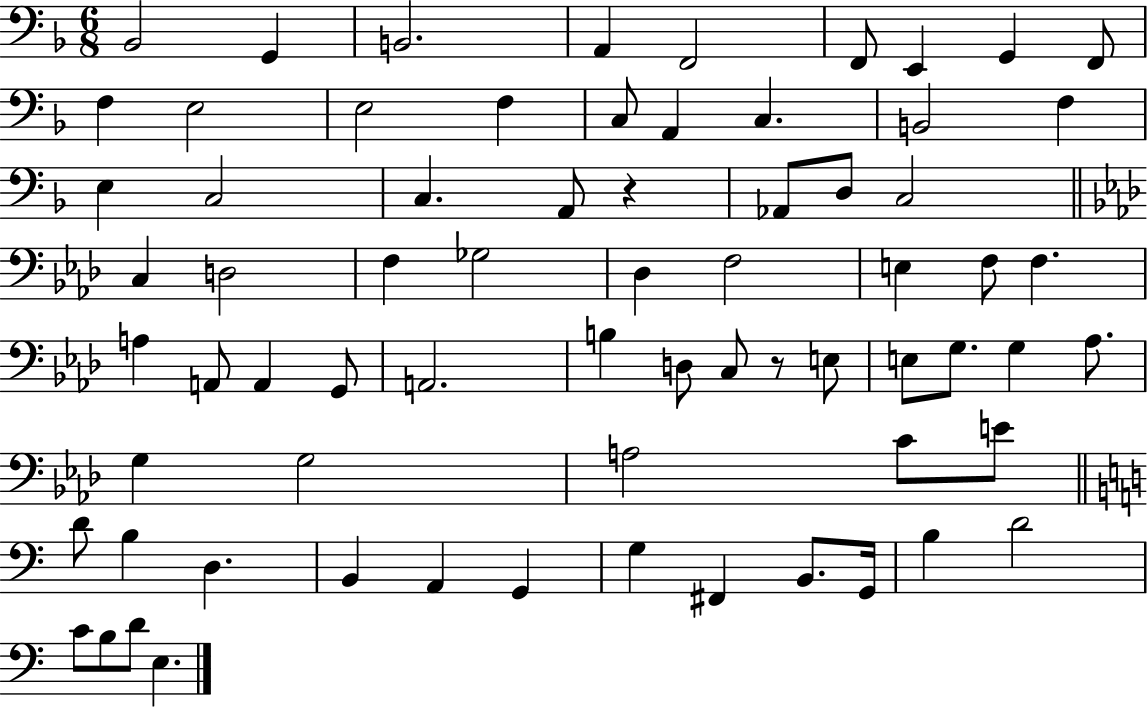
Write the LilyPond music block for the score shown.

{
  \clef bass
  \numericTimeSignature
  \time 6/8
  \key f \major
  bes,2 g,4 | b,2. | a,4 f,2 | f,8 e,4 g,4 f,8 | \break f4 e2 | e2 f4 | c8 a,4 c4. | b,2 f4 | \break e4 c2 | c4. a,8 r4 | aes,8 d8 c2 | \bar "||" \break \key aes \major c4 d2 | f4 ges2 | des4 f2 | e4 f8 f4. | \break a4 a,8 a,4 g,8 | a,2. | b4 d8 c8 r8 e8 | e8 g8. g4 aes8. | \break g4 g2 | a2 c'8 e'8 | \bar "||" \break \key c \major d'8 b4 d4. | b,4 a,4 g,4 | g4 fis,4 b,8. g,16 | b4 d'2 | \break c'8 b8 d'8 e4. | \bar "|."
}